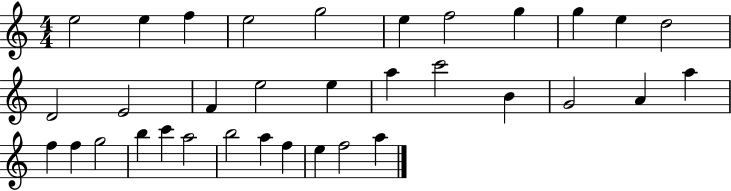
X:1
T:
M:4/4
L:1/8
K:C
e4 e2 f2 | e4 g4 | e2 f4 g2 | g2 e2 d4 |
D4 E4 | F2 e4 e2 | a2 c'4 B2 | G4 A2 a2 |
f2 f2 g4 | b2 c'2 a4 | b4 a2 f2 | e2 f4 a2 |]